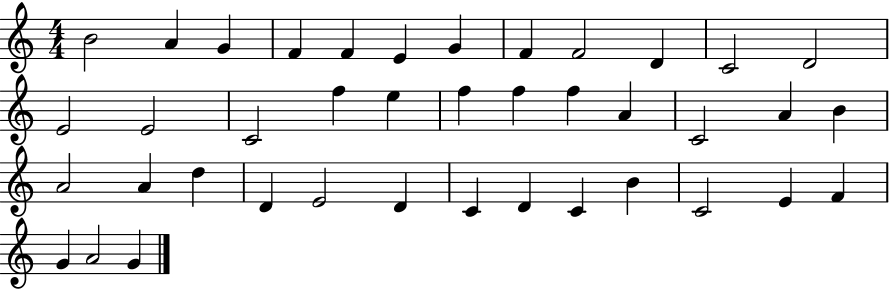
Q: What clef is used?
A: treble